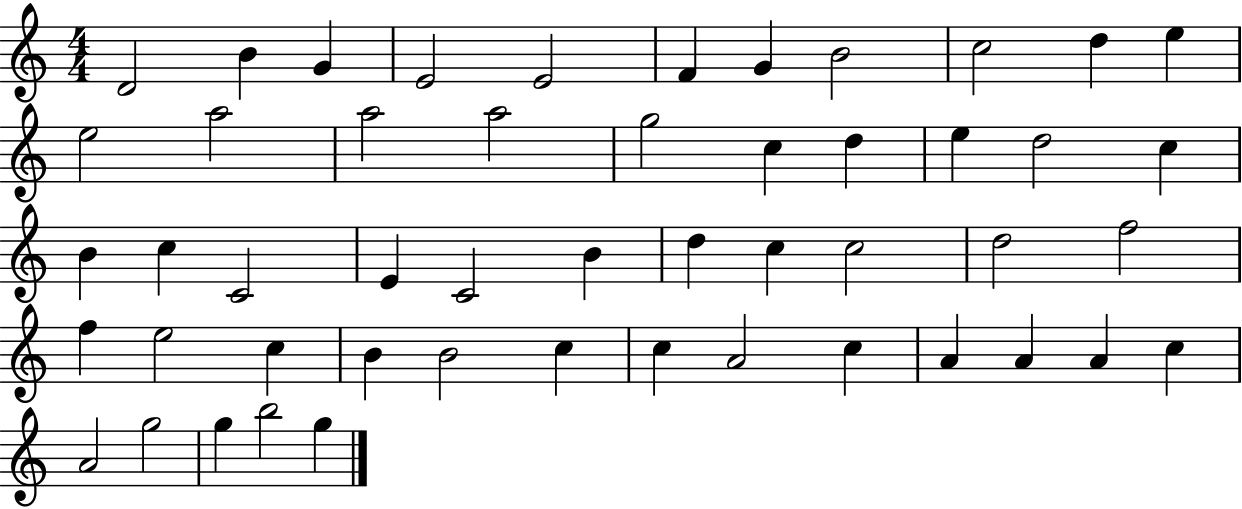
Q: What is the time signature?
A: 4/4